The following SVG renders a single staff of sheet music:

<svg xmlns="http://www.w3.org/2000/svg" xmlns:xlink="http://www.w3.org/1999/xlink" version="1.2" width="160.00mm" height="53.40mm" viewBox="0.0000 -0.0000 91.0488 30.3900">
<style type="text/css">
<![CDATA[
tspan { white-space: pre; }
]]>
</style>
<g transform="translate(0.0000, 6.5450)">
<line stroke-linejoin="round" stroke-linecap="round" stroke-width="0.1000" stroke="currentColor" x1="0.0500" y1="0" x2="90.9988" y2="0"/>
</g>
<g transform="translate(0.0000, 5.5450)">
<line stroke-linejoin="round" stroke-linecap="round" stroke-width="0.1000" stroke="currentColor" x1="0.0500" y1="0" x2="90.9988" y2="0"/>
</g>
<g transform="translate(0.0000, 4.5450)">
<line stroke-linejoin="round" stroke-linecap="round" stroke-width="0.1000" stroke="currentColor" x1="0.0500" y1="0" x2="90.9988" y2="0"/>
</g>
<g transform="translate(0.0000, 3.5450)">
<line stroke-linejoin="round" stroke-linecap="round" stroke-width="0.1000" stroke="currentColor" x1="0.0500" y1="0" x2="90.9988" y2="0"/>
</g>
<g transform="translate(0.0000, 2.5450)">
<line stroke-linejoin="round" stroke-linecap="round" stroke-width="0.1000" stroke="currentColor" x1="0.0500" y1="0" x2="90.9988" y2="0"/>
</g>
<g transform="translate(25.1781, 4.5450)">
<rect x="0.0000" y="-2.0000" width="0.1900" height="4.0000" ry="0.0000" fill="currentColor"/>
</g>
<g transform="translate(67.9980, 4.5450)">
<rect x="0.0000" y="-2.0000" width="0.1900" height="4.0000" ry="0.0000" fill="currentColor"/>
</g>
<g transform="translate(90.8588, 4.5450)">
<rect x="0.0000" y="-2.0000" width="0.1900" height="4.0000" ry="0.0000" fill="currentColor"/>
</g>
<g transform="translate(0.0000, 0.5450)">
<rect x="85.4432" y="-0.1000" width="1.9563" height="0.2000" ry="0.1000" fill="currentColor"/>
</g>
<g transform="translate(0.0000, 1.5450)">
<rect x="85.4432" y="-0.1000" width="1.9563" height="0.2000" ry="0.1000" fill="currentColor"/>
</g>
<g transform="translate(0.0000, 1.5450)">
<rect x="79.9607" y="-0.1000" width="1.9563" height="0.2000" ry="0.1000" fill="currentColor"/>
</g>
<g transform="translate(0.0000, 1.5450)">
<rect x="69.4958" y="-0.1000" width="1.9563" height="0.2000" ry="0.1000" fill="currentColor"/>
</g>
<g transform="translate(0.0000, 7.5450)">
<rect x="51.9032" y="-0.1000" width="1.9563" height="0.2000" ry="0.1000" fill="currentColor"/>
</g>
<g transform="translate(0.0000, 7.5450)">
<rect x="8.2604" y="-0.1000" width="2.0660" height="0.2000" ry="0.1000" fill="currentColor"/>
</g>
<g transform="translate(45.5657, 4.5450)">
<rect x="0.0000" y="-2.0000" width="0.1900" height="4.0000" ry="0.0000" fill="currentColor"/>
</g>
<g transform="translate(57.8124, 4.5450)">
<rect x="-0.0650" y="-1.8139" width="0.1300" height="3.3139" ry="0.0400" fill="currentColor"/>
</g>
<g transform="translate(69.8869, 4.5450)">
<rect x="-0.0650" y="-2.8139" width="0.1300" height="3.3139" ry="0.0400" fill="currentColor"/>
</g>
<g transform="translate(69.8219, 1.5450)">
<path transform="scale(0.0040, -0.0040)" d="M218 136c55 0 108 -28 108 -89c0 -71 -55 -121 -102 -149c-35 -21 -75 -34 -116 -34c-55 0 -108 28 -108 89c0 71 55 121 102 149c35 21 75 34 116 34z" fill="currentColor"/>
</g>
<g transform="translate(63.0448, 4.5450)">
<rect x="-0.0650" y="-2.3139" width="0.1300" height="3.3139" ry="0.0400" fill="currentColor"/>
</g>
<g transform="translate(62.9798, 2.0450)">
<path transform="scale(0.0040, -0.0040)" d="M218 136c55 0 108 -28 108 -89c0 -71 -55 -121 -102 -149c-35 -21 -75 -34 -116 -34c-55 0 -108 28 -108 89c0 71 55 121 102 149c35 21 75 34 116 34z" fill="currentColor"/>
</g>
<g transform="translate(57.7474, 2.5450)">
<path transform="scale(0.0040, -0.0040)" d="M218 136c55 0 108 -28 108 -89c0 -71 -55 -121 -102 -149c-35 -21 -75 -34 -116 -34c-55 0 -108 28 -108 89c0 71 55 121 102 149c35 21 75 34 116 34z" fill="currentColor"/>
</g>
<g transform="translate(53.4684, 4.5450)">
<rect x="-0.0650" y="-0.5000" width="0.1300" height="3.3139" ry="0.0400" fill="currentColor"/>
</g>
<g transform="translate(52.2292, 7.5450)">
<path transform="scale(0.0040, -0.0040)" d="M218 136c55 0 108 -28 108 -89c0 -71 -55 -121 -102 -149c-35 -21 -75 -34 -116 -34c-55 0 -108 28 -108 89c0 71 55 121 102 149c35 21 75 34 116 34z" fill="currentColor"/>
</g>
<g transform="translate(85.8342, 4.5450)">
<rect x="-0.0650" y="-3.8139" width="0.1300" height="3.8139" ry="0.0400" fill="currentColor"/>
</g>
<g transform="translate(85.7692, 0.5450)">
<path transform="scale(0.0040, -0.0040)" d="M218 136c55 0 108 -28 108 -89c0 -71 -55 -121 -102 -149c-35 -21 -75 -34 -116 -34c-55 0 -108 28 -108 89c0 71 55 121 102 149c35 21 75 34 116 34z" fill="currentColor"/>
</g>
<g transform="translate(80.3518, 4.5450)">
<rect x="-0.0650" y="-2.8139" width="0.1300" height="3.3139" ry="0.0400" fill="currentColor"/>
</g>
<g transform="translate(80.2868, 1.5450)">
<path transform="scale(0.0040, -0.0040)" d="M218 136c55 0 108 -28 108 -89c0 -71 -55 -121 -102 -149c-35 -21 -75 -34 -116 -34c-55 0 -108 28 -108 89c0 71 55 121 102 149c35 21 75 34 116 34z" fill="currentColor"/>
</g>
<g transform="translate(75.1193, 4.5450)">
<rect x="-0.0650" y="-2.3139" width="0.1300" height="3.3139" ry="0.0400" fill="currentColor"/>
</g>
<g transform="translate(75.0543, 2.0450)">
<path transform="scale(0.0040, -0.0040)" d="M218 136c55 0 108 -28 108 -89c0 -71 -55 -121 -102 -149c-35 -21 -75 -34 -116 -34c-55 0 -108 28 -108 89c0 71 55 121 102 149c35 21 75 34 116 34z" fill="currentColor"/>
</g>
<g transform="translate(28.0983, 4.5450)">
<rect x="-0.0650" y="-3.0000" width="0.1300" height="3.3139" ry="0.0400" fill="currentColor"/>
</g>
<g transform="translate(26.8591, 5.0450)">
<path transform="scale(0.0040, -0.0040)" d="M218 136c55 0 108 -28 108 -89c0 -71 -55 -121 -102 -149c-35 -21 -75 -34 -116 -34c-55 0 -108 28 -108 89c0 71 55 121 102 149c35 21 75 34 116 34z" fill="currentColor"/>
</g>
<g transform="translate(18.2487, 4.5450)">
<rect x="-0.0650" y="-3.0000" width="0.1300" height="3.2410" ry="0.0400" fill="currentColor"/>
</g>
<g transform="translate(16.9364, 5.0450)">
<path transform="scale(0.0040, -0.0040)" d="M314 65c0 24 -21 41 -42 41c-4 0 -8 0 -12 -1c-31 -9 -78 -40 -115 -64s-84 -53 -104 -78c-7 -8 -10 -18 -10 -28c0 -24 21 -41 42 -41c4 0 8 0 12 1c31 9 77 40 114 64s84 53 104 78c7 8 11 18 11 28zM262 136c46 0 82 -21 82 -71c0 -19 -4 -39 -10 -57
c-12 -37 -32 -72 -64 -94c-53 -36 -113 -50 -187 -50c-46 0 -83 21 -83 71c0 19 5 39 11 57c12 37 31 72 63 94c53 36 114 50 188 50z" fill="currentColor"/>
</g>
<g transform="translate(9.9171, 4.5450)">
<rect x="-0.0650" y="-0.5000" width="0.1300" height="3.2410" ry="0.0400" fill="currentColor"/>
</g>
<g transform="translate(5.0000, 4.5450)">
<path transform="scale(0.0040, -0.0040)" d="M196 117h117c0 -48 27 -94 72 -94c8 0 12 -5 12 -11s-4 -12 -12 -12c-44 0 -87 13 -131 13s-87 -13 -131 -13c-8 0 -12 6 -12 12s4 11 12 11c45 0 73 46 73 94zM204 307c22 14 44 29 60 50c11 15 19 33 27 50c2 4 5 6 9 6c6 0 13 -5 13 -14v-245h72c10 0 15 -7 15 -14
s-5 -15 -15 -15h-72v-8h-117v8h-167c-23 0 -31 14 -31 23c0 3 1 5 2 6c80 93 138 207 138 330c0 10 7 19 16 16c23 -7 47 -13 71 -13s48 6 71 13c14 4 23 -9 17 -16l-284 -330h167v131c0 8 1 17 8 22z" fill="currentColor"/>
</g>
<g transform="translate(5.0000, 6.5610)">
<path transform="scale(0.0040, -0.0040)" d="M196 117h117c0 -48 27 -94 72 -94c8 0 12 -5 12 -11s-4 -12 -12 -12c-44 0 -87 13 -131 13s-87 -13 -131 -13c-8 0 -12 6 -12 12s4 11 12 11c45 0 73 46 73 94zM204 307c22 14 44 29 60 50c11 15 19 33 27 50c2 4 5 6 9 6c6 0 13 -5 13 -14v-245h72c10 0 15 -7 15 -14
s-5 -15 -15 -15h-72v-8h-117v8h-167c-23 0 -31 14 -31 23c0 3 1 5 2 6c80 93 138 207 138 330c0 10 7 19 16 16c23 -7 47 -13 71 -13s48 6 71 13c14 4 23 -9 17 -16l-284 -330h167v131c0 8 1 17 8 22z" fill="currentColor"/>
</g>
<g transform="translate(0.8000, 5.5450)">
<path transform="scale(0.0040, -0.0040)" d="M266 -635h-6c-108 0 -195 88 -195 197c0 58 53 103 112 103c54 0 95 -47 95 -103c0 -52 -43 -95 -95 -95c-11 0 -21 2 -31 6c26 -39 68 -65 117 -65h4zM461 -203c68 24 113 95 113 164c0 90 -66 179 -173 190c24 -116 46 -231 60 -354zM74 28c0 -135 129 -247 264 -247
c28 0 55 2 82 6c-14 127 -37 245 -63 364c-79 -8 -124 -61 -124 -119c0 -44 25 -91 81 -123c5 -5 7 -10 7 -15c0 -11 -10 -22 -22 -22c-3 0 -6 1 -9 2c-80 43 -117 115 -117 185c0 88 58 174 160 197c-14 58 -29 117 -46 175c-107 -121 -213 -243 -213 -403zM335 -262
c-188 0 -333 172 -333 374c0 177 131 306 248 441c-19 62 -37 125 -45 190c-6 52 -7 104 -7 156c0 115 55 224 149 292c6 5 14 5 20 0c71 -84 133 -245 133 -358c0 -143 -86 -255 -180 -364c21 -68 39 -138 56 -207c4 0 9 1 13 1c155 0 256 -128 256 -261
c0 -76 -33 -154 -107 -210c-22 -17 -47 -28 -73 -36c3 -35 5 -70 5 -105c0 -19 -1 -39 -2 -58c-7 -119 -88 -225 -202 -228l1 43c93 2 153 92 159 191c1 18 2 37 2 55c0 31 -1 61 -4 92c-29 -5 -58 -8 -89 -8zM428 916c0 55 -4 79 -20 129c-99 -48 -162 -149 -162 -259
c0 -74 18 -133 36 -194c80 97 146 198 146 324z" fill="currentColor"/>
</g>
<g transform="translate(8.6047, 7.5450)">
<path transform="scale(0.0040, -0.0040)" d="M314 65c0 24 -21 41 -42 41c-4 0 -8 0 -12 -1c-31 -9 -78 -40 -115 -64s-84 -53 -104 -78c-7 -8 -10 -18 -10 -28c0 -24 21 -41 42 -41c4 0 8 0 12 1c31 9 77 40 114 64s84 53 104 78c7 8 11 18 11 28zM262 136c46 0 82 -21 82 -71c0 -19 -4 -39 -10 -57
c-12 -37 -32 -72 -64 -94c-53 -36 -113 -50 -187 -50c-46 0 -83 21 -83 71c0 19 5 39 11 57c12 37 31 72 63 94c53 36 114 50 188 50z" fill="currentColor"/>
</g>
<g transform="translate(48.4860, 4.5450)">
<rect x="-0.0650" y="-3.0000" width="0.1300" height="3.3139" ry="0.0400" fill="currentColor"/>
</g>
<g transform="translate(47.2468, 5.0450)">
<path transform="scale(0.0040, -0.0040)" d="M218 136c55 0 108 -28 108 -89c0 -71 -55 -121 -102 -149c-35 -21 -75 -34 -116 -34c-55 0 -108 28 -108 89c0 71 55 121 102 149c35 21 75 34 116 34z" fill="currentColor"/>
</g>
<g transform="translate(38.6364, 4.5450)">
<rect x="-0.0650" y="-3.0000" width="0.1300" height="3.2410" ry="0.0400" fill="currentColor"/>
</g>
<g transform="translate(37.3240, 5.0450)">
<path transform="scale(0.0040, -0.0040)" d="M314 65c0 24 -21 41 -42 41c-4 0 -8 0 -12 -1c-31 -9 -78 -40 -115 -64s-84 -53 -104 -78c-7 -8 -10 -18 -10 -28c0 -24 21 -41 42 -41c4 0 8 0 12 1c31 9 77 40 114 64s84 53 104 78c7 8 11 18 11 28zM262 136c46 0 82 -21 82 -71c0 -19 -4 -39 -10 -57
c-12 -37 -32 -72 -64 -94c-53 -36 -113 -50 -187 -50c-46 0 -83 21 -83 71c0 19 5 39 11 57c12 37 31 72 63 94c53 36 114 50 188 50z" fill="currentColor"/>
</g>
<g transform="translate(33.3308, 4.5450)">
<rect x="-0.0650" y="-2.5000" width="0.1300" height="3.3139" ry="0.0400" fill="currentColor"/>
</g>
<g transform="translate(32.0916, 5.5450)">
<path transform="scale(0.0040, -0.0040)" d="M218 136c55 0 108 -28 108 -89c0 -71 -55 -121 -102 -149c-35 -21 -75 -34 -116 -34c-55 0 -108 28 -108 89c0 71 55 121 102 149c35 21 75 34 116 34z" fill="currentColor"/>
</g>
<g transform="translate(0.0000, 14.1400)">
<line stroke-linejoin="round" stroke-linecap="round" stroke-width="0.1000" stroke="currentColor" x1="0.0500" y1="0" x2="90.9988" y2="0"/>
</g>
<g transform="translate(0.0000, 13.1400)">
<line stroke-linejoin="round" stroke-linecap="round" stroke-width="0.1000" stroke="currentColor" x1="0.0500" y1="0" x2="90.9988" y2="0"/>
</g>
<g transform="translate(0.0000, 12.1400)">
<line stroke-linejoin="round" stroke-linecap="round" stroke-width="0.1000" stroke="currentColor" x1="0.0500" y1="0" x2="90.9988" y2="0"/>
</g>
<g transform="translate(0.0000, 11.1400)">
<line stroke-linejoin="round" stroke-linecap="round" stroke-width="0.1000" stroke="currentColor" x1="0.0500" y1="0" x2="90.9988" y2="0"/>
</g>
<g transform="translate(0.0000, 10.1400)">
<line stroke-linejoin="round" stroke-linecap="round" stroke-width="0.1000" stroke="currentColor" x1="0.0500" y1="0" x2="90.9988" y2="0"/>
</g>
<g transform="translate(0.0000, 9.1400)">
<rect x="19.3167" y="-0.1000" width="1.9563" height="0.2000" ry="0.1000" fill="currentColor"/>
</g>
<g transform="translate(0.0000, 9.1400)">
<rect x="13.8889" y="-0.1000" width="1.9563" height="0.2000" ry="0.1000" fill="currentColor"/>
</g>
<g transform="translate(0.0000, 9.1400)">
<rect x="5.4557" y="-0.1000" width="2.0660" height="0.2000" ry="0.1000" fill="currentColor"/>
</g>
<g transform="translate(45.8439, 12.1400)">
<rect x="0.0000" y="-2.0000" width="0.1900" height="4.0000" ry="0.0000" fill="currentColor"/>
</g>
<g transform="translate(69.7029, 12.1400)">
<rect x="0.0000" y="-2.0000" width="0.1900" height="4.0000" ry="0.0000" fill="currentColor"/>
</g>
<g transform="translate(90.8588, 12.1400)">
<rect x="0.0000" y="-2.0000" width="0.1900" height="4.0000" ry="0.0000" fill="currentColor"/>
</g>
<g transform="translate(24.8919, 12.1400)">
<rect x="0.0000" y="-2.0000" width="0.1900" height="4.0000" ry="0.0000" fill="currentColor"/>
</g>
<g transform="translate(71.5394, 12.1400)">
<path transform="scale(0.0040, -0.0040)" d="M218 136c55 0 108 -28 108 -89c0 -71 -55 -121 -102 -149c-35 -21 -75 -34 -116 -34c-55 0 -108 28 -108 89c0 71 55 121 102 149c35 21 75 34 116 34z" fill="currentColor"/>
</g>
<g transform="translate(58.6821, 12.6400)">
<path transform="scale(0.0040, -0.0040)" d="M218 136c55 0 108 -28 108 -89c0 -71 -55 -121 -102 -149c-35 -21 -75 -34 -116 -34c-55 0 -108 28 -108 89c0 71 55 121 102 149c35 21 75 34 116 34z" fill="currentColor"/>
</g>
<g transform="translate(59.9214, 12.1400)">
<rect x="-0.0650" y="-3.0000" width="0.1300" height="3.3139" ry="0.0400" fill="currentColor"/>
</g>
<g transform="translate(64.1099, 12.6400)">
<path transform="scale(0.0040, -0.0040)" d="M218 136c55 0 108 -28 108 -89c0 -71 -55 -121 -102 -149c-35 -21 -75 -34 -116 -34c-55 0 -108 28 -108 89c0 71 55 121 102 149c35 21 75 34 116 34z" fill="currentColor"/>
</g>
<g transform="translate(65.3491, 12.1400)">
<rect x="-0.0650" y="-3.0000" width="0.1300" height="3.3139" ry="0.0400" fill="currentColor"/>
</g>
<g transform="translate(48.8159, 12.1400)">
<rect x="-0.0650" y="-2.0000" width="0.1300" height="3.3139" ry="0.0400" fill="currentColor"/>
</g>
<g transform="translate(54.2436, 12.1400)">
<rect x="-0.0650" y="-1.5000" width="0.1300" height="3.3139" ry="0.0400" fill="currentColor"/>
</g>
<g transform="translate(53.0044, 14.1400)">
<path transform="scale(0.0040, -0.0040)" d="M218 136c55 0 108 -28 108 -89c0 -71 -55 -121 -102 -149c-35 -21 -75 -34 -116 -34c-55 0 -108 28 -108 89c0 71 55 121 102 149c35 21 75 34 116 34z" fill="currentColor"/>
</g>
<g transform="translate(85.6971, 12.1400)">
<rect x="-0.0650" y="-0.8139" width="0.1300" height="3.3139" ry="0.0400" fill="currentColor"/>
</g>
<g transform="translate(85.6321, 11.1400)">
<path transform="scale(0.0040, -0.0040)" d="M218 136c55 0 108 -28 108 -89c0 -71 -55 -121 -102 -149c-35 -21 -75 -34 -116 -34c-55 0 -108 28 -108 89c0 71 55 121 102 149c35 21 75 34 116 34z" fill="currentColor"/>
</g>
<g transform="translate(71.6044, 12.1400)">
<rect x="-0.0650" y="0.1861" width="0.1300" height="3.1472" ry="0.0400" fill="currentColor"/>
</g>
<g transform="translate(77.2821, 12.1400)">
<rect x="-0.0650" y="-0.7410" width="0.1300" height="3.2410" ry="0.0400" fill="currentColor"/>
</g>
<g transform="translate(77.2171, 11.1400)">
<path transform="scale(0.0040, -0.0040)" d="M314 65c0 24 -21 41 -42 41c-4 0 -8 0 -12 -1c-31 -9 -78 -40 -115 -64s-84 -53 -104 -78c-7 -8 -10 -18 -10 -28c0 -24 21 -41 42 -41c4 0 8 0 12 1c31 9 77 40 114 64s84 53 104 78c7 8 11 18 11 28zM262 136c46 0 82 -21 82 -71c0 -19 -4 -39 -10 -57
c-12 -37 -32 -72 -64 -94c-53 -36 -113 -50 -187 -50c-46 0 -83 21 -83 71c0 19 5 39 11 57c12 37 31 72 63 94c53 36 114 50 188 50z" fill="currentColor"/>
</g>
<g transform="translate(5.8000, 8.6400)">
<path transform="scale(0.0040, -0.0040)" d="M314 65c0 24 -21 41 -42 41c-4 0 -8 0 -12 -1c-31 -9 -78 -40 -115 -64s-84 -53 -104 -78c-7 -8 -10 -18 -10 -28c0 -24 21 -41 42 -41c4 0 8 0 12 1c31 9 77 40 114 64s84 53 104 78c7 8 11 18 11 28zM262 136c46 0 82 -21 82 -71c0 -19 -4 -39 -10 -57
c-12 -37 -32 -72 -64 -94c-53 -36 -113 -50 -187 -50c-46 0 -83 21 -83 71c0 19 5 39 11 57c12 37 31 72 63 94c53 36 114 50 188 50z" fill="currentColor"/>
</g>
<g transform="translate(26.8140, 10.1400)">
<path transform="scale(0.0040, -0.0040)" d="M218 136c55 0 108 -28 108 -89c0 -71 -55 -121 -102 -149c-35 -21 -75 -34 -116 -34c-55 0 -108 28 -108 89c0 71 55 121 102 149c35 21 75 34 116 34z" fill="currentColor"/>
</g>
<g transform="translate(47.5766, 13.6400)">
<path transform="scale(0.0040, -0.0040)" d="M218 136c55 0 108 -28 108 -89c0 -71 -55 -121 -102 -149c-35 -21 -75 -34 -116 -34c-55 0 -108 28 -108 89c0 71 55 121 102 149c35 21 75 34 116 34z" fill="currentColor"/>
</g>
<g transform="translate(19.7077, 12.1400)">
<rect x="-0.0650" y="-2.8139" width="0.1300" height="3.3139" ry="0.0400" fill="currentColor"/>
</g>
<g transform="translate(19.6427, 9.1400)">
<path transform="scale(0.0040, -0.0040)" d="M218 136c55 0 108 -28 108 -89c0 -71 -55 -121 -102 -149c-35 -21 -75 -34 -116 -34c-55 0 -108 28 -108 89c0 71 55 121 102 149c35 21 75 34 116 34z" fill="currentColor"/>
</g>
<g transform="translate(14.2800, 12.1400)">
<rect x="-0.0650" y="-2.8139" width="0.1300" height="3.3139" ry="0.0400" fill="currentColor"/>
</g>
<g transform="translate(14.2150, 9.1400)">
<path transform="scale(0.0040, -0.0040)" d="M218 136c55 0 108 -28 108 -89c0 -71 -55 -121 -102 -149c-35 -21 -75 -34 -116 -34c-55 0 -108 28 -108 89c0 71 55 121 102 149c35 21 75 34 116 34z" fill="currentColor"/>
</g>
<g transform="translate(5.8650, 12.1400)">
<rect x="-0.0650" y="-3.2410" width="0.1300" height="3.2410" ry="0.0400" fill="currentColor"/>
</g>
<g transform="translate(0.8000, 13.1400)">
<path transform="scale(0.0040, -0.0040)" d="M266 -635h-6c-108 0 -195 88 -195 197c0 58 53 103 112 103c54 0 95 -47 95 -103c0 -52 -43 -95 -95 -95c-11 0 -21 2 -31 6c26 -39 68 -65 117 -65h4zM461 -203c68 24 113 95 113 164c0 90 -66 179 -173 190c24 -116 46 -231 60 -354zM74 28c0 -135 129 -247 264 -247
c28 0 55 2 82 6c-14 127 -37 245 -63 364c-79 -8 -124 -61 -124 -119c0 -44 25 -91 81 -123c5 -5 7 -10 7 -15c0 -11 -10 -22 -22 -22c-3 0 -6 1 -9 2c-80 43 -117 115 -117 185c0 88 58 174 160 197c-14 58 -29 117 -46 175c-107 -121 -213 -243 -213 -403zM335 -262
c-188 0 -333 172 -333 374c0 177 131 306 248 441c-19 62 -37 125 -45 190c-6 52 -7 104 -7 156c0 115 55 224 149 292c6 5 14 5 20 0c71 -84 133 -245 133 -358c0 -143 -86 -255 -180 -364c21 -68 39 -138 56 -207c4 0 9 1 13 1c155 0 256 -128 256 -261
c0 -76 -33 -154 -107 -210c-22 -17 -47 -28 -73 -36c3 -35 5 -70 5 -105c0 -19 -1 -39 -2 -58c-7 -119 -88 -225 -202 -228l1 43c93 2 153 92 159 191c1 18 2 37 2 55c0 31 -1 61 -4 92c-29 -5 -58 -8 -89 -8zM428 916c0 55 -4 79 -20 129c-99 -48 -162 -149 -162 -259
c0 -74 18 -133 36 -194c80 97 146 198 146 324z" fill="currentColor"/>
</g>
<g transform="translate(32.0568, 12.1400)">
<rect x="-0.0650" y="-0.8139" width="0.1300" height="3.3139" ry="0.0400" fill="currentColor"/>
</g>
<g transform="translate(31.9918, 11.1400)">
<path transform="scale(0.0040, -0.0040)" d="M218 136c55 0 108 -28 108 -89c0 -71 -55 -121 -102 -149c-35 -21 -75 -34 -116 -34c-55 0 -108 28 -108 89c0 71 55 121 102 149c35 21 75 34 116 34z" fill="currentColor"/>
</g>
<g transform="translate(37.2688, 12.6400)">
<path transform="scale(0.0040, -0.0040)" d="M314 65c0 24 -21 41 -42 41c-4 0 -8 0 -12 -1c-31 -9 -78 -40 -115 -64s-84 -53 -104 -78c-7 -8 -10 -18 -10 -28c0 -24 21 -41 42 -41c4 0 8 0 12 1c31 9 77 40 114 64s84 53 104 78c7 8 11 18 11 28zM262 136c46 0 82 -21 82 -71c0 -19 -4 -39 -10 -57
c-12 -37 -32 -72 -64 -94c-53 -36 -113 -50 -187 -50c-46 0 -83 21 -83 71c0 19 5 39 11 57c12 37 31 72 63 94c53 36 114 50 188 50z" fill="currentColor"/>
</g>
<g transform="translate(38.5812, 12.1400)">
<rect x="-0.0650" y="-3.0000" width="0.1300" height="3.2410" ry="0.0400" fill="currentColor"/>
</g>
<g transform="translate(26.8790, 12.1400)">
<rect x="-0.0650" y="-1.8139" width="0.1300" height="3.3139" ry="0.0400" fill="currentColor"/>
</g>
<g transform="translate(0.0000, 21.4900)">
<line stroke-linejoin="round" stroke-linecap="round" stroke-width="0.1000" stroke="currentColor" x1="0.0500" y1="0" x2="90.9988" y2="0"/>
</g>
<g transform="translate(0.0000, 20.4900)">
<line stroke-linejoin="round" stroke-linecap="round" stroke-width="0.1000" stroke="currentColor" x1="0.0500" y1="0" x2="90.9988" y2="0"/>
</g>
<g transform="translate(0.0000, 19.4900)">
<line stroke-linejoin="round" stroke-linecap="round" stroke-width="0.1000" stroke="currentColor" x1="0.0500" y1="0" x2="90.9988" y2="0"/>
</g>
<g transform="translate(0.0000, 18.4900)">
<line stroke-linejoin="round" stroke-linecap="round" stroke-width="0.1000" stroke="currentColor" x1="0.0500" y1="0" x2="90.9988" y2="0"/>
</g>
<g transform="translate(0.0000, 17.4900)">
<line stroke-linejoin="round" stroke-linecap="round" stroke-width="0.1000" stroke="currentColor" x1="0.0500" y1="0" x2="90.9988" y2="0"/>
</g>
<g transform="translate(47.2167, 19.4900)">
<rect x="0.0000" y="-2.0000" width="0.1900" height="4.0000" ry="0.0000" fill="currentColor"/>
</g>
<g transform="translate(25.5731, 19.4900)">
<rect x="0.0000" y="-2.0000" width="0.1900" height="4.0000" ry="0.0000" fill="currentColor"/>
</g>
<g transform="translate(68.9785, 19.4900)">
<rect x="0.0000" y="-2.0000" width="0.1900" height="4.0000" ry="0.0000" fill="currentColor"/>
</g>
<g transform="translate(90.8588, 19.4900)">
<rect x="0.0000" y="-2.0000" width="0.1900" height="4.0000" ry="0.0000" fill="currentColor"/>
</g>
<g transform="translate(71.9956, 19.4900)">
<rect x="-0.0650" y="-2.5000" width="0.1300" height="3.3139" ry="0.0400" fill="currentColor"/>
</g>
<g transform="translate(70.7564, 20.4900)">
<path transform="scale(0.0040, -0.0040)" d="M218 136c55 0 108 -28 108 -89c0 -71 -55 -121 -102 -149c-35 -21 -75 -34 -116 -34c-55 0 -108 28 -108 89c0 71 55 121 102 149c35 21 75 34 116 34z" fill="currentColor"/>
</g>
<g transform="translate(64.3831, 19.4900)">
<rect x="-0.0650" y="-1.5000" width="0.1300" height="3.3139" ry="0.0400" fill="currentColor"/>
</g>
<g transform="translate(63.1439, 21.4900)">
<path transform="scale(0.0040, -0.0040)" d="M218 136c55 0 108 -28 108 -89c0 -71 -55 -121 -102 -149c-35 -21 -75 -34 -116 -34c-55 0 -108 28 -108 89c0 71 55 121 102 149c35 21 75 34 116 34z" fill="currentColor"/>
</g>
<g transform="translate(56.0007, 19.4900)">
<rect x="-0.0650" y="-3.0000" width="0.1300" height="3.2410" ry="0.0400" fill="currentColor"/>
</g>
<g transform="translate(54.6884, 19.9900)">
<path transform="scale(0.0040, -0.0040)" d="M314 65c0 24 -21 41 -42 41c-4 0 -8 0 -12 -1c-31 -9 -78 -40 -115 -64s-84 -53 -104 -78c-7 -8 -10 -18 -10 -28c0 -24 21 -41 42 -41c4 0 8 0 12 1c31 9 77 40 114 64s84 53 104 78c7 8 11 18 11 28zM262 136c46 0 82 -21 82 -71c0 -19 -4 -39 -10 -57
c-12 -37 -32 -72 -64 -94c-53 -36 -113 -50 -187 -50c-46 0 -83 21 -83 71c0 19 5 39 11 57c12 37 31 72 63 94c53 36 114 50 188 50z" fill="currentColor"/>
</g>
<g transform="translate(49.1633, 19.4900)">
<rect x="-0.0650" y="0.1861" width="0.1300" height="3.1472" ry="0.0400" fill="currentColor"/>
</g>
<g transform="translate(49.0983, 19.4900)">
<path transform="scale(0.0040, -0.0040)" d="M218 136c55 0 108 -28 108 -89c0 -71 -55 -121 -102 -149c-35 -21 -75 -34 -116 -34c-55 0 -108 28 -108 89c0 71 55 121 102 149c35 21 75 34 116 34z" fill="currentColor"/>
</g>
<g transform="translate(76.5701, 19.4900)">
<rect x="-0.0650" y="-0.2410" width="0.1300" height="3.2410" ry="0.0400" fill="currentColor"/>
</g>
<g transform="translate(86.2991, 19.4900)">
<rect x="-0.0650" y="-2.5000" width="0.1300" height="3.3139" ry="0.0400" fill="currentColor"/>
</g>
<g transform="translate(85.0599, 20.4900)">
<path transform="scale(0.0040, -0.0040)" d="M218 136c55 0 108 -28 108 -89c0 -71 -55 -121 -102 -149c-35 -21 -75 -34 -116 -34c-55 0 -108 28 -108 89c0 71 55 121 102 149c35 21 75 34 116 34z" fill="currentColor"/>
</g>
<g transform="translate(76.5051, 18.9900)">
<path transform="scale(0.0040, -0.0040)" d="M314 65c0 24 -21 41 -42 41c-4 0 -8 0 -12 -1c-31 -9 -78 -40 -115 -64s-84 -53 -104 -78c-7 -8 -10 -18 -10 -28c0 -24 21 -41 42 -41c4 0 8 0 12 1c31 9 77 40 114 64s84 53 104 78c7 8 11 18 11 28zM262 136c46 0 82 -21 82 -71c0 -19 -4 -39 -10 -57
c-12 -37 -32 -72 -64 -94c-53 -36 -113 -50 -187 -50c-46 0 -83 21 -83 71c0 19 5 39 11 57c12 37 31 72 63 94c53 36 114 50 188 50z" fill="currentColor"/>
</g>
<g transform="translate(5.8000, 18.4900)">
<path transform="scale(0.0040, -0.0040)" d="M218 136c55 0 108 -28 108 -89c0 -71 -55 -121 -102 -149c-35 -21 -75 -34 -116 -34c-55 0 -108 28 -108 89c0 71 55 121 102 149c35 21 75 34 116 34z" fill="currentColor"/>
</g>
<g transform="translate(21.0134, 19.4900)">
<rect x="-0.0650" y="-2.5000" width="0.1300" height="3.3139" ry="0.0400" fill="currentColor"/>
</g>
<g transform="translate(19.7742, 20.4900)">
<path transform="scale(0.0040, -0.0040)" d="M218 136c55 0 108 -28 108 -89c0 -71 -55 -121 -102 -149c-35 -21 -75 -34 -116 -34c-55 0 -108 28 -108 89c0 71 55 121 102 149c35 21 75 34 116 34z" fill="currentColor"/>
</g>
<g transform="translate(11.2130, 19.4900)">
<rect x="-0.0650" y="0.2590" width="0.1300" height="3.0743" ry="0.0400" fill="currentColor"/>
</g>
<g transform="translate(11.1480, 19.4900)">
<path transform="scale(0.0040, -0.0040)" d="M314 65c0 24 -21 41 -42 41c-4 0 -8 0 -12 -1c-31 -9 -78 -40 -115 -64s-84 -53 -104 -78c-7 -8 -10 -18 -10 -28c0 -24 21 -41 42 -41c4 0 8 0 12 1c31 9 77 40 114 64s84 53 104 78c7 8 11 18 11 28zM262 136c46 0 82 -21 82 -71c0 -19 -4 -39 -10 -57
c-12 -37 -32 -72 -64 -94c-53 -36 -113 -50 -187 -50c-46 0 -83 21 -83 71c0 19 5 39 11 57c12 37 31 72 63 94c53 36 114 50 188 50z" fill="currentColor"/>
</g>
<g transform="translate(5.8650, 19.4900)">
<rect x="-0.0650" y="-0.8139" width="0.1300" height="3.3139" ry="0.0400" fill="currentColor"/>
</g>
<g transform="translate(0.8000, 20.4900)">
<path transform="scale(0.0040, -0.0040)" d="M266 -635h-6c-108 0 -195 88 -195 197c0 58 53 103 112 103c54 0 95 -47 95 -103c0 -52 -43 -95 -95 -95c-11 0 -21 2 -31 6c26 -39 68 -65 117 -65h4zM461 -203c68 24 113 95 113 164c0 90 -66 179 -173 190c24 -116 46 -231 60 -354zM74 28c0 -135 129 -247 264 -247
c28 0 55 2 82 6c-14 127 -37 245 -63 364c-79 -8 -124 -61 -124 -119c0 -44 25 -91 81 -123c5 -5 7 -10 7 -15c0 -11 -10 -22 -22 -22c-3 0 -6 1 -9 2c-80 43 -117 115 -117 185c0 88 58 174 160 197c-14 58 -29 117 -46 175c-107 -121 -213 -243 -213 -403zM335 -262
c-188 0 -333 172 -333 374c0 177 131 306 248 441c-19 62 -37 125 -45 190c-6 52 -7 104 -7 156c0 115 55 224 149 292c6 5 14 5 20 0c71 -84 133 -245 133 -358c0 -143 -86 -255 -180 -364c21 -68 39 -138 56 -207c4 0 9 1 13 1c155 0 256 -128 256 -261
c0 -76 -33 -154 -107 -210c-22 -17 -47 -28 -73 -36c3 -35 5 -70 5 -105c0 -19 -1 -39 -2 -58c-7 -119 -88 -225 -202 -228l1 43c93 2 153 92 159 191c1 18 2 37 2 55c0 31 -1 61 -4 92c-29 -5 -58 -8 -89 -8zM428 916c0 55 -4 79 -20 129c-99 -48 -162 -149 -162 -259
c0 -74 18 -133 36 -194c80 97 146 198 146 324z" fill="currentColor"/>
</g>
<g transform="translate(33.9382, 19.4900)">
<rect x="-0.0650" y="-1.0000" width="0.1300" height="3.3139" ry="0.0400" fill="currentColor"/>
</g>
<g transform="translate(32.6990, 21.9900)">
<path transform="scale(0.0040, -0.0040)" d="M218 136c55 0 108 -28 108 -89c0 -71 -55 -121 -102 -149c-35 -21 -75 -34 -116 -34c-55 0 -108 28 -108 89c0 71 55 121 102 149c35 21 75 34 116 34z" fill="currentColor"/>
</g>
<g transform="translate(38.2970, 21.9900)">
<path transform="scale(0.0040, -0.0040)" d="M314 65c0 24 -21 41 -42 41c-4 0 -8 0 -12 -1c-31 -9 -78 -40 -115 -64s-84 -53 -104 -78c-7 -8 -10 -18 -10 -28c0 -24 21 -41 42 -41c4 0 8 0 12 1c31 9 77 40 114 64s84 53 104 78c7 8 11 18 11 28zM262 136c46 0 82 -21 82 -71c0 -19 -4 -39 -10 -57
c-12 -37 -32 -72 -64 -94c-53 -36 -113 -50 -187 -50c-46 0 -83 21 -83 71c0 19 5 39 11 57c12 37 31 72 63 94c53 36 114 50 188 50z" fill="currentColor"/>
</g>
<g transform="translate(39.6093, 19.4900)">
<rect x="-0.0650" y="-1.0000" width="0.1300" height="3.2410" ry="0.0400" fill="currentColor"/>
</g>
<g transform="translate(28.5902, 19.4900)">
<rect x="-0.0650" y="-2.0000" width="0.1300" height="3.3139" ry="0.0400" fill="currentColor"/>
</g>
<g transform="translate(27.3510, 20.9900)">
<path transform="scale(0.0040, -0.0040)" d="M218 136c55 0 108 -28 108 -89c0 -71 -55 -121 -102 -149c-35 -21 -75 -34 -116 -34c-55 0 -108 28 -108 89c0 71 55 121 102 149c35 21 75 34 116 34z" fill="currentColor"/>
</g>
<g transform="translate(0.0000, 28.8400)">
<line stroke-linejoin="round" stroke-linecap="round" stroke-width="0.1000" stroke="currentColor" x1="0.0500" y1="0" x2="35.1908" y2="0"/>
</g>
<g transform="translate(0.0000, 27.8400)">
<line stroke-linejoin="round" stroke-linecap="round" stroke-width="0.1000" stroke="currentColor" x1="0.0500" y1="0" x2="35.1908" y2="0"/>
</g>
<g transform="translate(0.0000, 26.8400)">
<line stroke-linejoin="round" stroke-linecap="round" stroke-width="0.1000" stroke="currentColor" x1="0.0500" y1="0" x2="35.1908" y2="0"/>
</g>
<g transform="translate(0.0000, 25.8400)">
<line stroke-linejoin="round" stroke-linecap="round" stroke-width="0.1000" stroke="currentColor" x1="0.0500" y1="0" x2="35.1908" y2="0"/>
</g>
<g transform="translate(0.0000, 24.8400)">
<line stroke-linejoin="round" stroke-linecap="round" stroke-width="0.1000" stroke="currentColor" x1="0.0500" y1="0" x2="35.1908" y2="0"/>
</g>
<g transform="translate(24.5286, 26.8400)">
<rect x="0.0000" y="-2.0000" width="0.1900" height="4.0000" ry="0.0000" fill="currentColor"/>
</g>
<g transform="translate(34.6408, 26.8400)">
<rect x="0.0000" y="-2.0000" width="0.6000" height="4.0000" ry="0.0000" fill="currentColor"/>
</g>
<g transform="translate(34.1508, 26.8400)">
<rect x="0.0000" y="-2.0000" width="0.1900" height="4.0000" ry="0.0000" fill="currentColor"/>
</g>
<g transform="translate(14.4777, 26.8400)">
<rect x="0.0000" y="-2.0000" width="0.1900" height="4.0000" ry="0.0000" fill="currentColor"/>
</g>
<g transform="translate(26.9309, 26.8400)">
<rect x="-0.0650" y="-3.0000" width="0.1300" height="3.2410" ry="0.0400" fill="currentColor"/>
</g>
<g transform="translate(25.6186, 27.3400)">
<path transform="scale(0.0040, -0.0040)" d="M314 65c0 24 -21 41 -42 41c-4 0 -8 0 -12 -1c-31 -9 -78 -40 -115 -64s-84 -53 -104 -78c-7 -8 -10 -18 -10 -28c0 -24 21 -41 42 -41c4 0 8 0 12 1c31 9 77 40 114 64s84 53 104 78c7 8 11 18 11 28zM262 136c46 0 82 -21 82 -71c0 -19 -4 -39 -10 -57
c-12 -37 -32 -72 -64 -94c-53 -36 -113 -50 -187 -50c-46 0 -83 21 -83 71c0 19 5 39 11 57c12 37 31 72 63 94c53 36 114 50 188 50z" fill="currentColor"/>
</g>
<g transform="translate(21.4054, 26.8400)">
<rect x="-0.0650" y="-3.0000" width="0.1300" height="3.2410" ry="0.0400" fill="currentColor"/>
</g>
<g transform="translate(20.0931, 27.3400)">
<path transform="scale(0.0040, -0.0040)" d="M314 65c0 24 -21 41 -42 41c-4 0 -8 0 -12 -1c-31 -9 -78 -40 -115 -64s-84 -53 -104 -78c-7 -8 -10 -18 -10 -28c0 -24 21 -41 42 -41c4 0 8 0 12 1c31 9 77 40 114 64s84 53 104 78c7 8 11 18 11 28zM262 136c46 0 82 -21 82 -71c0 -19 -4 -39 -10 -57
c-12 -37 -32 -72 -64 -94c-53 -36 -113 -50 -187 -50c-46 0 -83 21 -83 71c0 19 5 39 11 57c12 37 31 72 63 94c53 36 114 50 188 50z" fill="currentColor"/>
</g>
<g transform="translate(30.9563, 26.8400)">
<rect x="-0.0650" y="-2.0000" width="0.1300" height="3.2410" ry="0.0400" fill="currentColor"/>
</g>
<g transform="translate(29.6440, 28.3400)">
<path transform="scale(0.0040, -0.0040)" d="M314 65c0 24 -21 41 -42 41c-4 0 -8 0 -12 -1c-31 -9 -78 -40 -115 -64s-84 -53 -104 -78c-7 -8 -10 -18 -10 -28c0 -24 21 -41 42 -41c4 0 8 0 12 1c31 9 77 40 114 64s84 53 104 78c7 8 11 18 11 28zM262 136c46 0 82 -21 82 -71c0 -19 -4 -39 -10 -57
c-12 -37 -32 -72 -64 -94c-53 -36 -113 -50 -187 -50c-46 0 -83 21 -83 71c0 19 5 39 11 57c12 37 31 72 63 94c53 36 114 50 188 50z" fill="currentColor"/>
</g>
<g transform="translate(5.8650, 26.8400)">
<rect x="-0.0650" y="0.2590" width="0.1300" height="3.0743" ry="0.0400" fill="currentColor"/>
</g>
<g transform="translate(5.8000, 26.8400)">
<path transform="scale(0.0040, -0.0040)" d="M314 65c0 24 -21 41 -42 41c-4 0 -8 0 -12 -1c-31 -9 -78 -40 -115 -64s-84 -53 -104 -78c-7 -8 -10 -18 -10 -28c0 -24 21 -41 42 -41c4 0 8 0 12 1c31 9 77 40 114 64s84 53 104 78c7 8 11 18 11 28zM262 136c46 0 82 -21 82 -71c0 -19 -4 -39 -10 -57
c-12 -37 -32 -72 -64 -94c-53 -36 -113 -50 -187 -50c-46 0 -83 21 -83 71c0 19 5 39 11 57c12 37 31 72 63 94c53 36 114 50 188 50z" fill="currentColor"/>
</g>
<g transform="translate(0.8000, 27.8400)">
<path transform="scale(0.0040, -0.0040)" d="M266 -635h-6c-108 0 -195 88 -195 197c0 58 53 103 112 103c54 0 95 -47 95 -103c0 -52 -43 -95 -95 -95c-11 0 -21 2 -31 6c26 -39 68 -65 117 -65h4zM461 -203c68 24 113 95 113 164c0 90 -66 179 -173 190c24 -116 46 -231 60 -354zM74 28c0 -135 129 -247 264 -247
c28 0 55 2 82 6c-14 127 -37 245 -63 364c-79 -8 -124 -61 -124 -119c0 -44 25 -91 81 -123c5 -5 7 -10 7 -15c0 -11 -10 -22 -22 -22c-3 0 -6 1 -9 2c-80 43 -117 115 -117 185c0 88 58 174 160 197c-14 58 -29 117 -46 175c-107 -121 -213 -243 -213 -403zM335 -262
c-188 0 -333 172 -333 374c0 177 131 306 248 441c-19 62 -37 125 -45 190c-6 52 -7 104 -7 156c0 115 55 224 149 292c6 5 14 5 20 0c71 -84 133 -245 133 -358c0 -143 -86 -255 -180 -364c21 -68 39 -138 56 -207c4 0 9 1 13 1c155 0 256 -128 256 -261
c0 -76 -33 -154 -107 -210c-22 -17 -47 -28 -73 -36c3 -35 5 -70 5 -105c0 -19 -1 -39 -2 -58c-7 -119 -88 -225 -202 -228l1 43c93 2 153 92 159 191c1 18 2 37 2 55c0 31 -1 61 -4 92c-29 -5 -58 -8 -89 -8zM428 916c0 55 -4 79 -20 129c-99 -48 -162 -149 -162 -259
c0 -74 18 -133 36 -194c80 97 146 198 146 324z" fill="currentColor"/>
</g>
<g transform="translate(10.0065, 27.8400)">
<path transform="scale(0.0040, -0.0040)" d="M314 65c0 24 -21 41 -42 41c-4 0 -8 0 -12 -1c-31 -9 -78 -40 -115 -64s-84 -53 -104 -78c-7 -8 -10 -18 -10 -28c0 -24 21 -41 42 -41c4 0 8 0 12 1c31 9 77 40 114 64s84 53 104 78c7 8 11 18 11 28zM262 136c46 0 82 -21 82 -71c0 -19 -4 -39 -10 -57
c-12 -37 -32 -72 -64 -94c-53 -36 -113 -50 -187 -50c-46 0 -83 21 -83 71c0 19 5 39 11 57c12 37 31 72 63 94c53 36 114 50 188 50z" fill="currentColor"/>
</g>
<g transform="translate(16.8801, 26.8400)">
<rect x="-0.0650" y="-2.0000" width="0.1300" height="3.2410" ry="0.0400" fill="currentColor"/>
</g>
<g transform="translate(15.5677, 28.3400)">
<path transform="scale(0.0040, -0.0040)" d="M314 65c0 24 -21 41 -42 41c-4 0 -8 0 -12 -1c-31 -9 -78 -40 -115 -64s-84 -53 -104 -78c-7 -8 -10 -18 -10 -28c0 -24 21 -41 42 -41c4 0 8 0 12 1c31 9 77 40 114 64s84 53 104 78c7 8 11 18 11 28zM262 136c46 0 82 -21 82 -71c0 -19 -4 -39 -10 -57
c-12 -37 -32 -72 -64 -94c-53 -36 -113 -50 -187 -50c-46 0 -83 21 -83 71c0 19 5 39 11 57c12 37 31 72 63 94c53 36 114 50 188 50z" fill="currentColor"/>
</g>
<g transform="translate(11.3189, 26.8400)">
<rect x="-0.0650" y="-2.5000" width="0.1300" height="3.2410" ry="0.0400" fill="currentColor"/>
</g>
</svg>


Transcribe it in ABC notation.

X:1
T:
M:4/4
L:1/8
K:C
C4 A4 | A2 G2 A4 | A2 C2 f2 g2 | a2 g2 a2 c'2 |
b4 a2 a2 | f2 d2 A4 | F2 E2 A2 A2 | B2 d4 d2 |
d2 B4 G2 | F2 D2 D4 | B2 A4 E2 | G2 c4 G2 |
B4 G4 | F4 A4 | A4 F4 |]